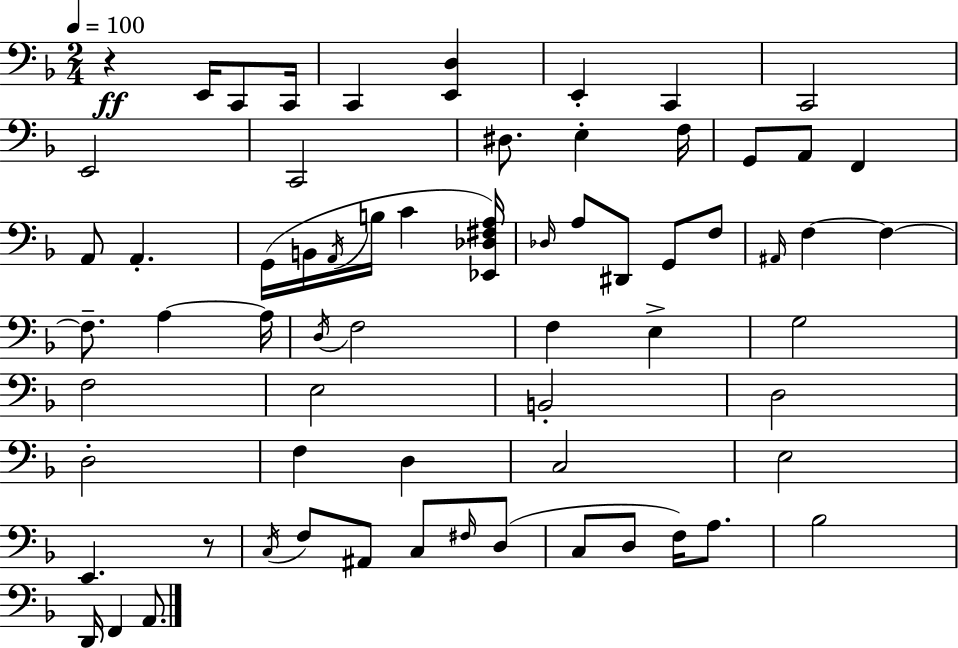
R/q E2/s C2/e C2/s C2/q [E2,D3]/q E2/q C2/q C2/h E2/h C2/h D#3/e. E3/q F3/s G2/e A2/e F2/q A2/e A2/q. G2/s B2/s {A2/s} B3/s C4/q [Eb2,Db3,F#3,A3]/s {Db3/s} A3/e D#2/e G2/e F3/e {A#2/s} F3/q F3/q F3/e. A3/q A3/s {D3/s} F3/h F3/q E3/q G3/h F3/h E3/h B2/h D3/h D3/h F3/q D3/q C3/h E3/h E2/q. R/e {C3/s} F3/e A#2/e C3/e {F#3/s} D3/e C3/e D3/e F3/s A3/e. Bb3/h D2/s F2/q A2/e.